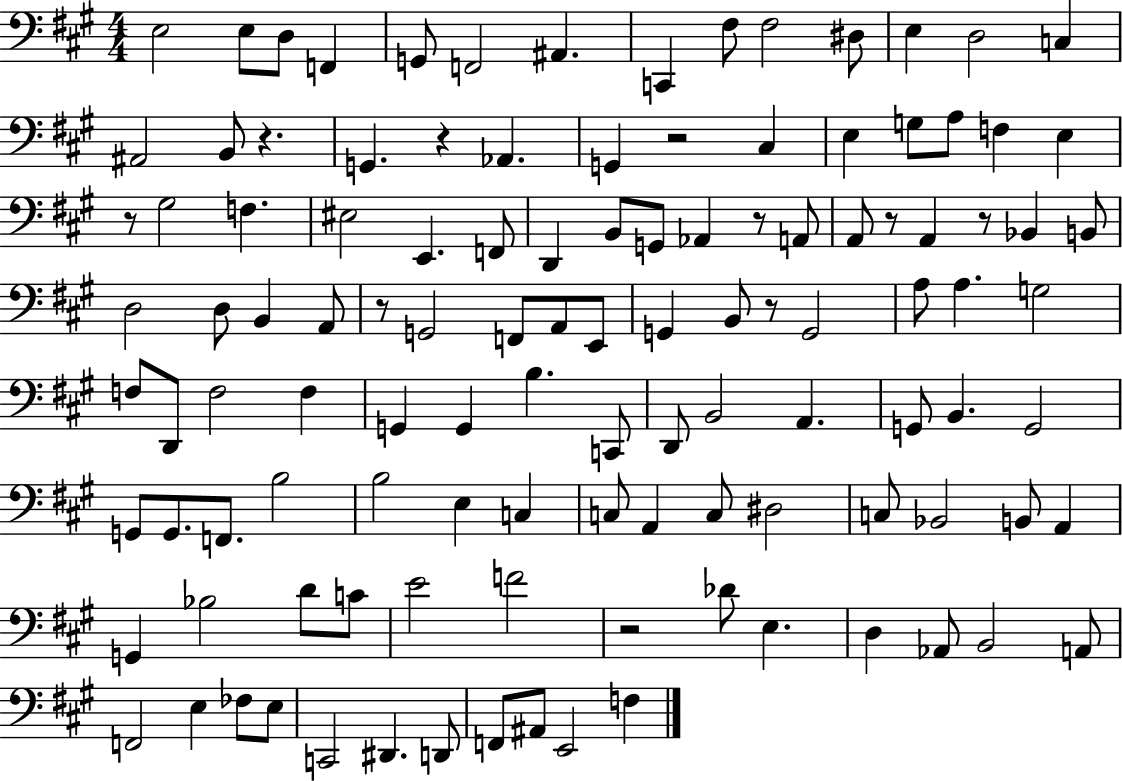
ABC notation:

X:1
T:
M:4/4
L:1/8
K:A clef=bass
E,4 E, D, =F,,2 | =G,, =F,,4 ^A,,3 | =C,,2 F, F,4 ^D, | E,2 D,4 =C,2 |
^A,,4 B,, z3 | =G,,3 z2 _A,,3 | =G,,2 z4 C,2 | E,2 =G, A, =F,2 E,2 |
z G,4 =F,3 | ^E,4 =E,,3 =F,, | D,,2 B,, =G,, _A,,2 z =A,, | A,, z A,,2 z _B,,2 =B,, |
D,4 D, B,,2 A,, | z =G,,4 =F,, A,, E,, | =G,,2 B,, z =G,,4 | A, A,3 =G,4 |
=F, D,, =F,4 =F,2 | =G,,2 =G,,2 B,3 =C,, | D,, B,,4 A,,3 | =G,, B,,3 =G,,4 |
=G,, =G,,3/2 =F,,3/2 B,4 | B,4 E,2 =C,2 | =C, A,,2 =C, ^D,4 | =C, _B,,4 =B,, A,,2 |
=G,,2 _B,4 D =C | E4 =F4 | z4 _D E,3 | D,2 _A,, B,,4 =A,, |
=F,,4 E,2 _F, E, | =C,,4 ^D,,3 =D,, | =F,, ^A,, E,,4 =F,2 |]